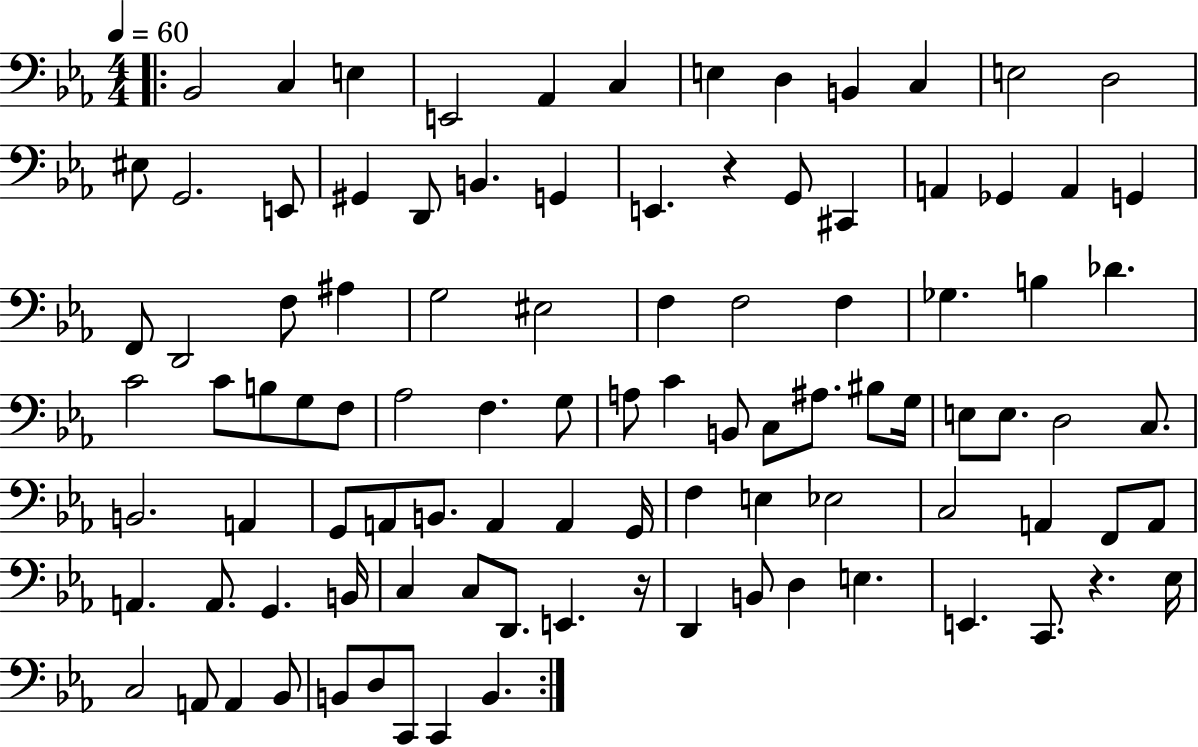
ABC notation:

X:1
T:
M:4/4
L:1/8
Q:1/4=60
K:Eb clef=bass
|: B,,4 C,2 =E,2 | =E,,4 A,,2 C,2 | =E,2 D,2 =B,,2 C,2 | =E,4 D,4 |
^E, G,,6 =E,, | ^G,,2 D,, =B,,3 =G,,2 | =E,,3 z2 G,, ^C,,2 | =A,,2 _G,,2 =A,,2 =G,,2 |
F,, D,,4 F, ^A,2 | G,4 ^E,4 | F,2 F,4 F,2 | _G,3 =B,2 _D3 |
C4 C =B, G, F, | A,4 F,3 G, | =A, C2 =B,, C, ^A,3/2 ^B, G,/2 | =E, =E,3/2 D,4 C,3/2 |
=B,,6 =A,,2 | G,, =A,, =B,,3/2 =A,,2 =A,,2 G,,/2 | F,2 =E,2 _E,4 | C,4 =A,,2 F,, =A,, |
=A,,3 =A,,3/2 G,,3 =B,,/2 | C,2 C, D,,3/2 =E,,3 z/2 | D,,2 =B,, D,2 =E,3 | =E,,3 C,,3/2 z3 _E,/2 |
C,4 =A,, =A,,2 B,, | =B,, D, C,, C,,2 =B,,3 :|